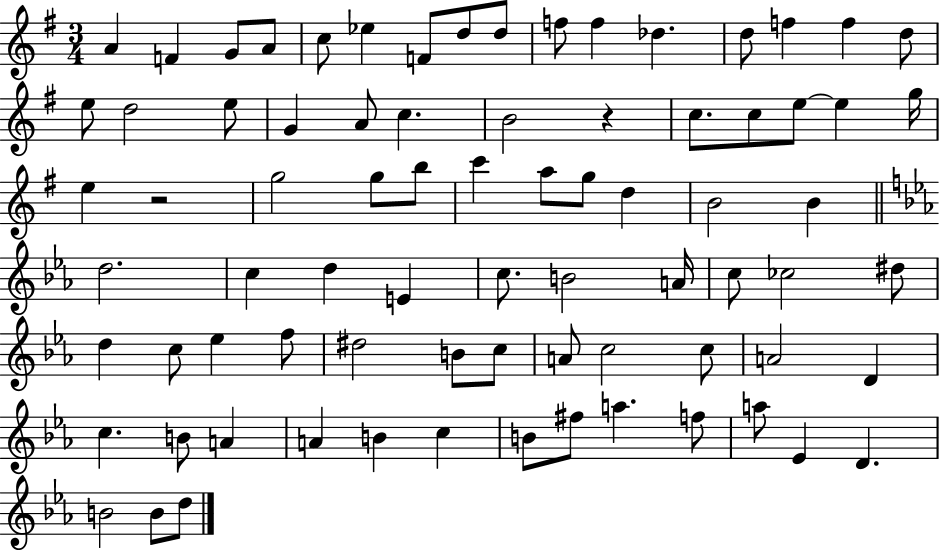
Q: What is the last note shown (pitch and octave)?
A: D5